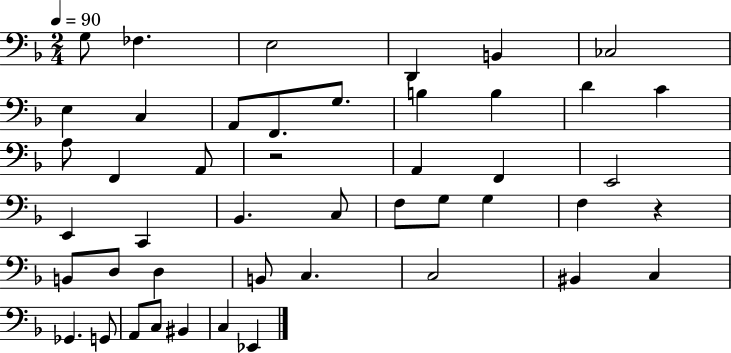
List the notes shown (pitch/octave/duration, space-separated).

G3/e Fb3/q. E3/h D2/q B2/q Cb3/h E3/q C3/q A2/e F2/e. G3/e. B3/q B3/q D4/q C4/q A3/e F2/q A2/e R/h A2/q F2/q E2/h E2/q C2/q Bb2/q. C3/e F3/e G3/e G3/q F3/q R/q B2/e D3/e D3/q B2/e C3/q. C3/h B#2/q C3/q Gb2/q. G2/e A2/e C3/e B#2/q C3/q Eb2/q